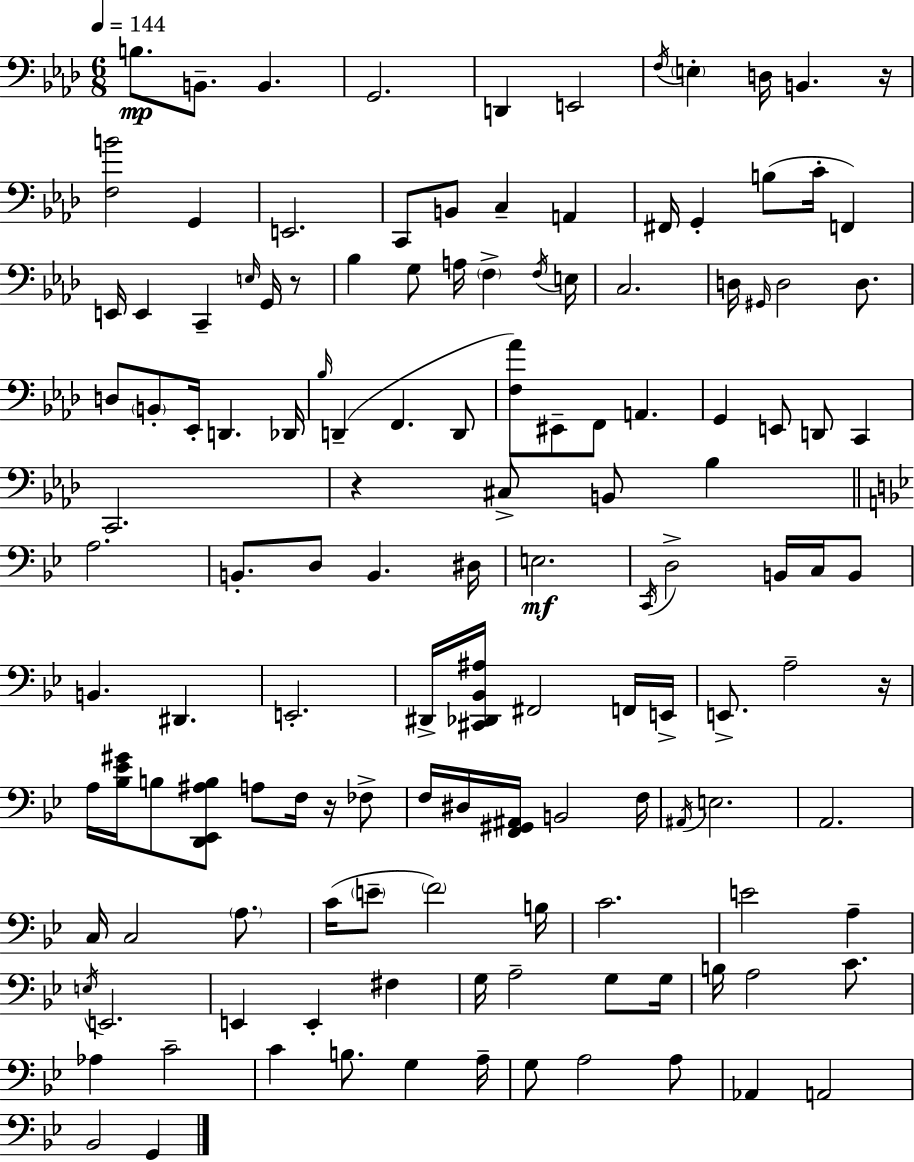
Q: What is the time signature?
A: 6/8